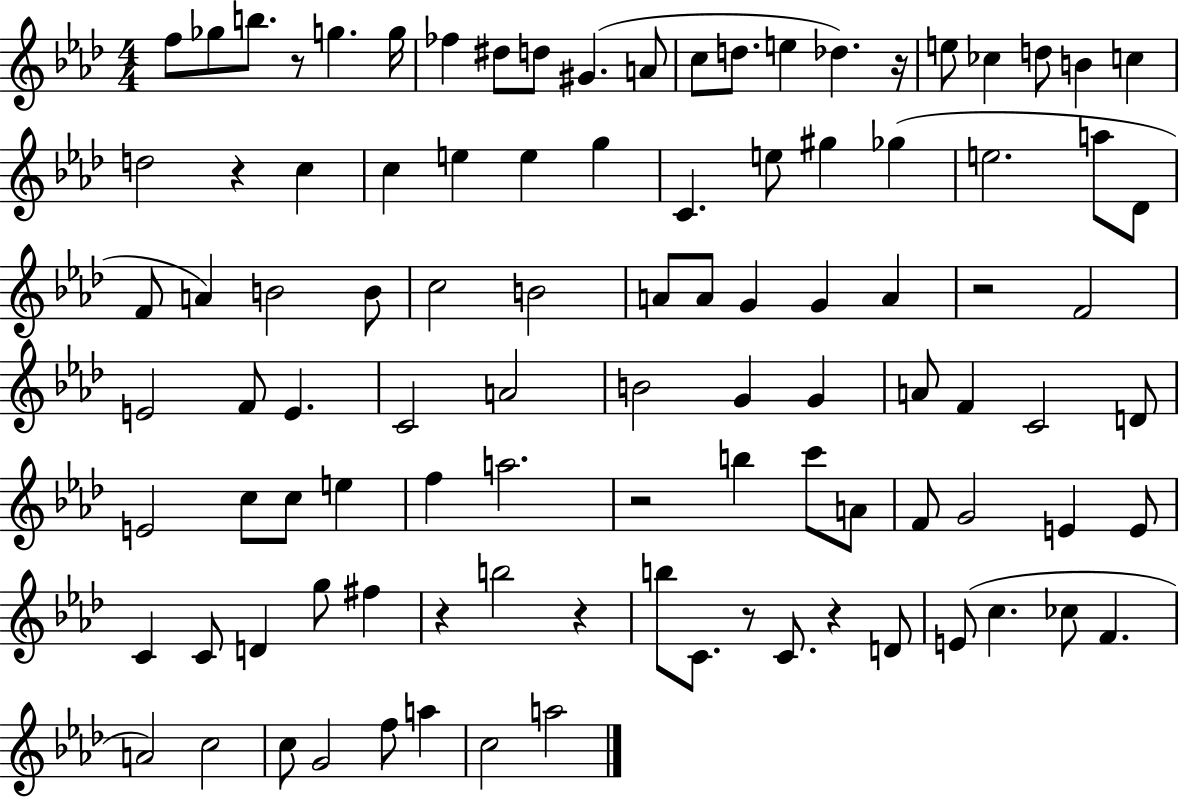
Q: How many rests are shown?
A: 9